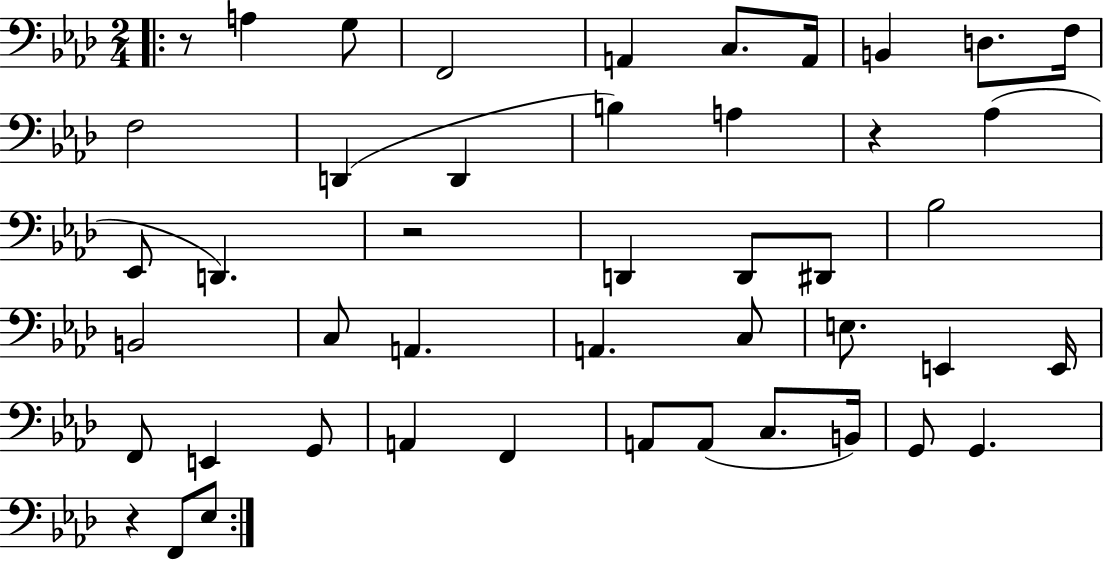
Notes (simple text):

R/e A3/q G3/e F2/h A2/q C3/e. A2/s B2/q D3/e. F3/s F3/h D2/q D2/q B3/q A3/q R/q Ab3/q Eb2/e D2/q. R/h D2/q D2/e D#2/e Bb3/h B2/h C3/e A2/q. A2/q. C3/e E3/e. E2/q E2/s F2/e E2/q G2/e A2/q F2/q A2/e A2/e C3/e. B2/s G2/e G2/q. R/q F2/e Eb3/e